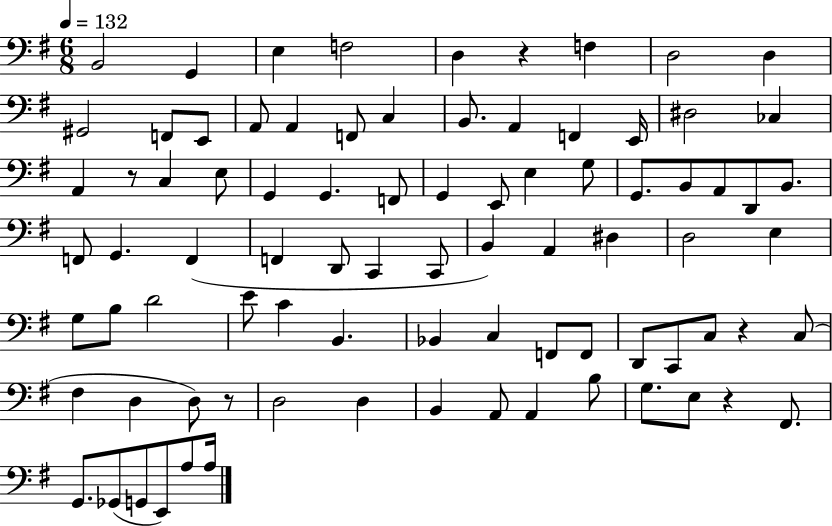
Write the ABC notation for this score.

X:1
T:
M:6/8
L:1/8
Q:1/4=132
K:G clef=bass
B,,4 G,,2 | E,2 =F,4 | D,2 z2 =F,2 | D,4 D,2 |
^G,,4 =F,, E,, | A,, A,,2 =F,, C,2 | B,,3/2 A,,2 =F,,2 E,,/2 | ^D,4 _C,2 |
A,,2 z C,2 E, | G,,2 G,,3 =F,, | G,,2 E,, E,2 G, | G,,3/2 B,, A,, D,, B,,3/2 |
=F,, G,,3 (=F,,2 | =F,,2 D,, C,,2 C,, | B,,2) A,,2 ^D,2 | D,4 E,2 |
G, B, D4 | E C2 B,,3 | _B,,2 C,2 =F,, =F,, | D,, C,, C, z2 (C, |
F,2 D,2 D,) z | D,4 D,2 | B,,2 A,, A,,2 B, | G,3/2 E, z2 F,,3/2 |
G,,3/2 (_G,, =G,, E,,) A, A,/2 |]